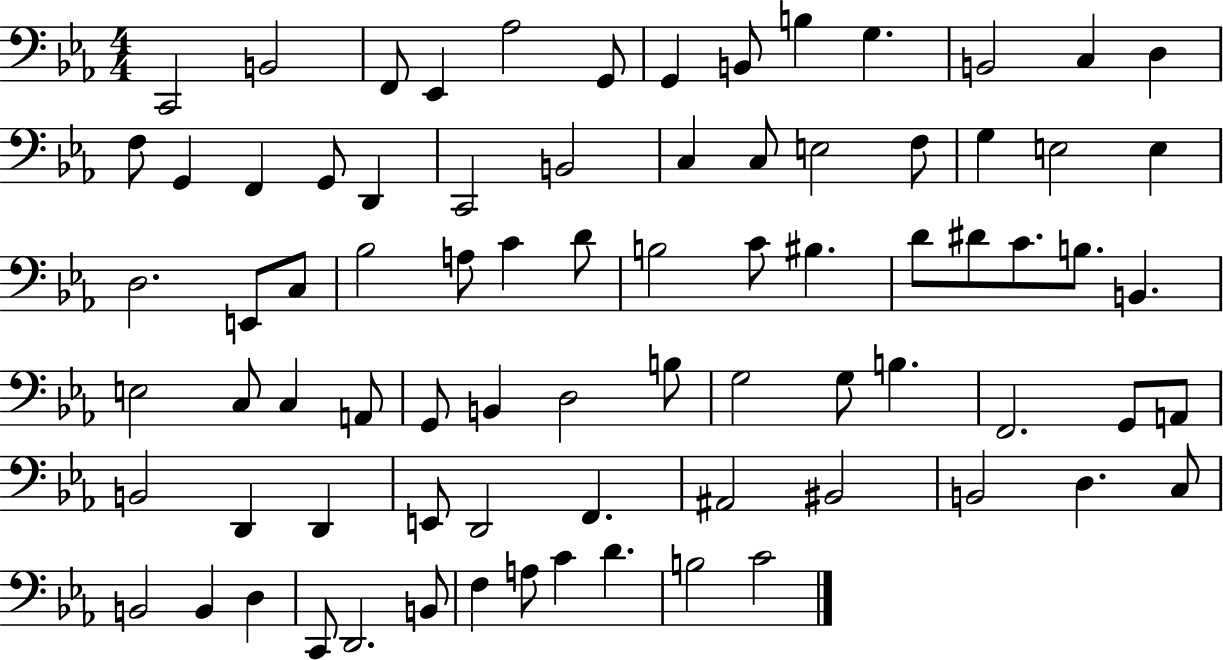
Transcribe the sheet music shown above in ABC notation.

X:1
T:
M:4/4
L:1/8
K:Eb clef=bass
C,,4 =B,,4 | F,, E,,2 A,4 G,, | G,,2 =B,, =B,2 G,3 | =B,,4 C,2 D,2 |
F, G,,2 F,,2 G,, D,,2 | C,,4 =B,,4 | C,2 C, =E,4 F, | G,2 =E,4 =E,2 |
D,6 =E,, C, | B,4 =A, C2 D | =B,4 C ^B,3 | D ^D C3/2 =B,3/2 =B,,3 |
=E,4 C, C,2 =A,, | G,, =B,,2 D,4 =B, | G,4 G, =B,3 | F,,6 G,, =A,, |
=B,,4 D,,2 D,,2 | =E,, D,,4 F,,3 | ^A,,4 ^B,,4 | =B,,4 D,3 C, |
=B,,4 =B,,2 D,2 | C,, D,,6 =B,, | F,2 =A, C2 D3 | =B,4 C4 |]